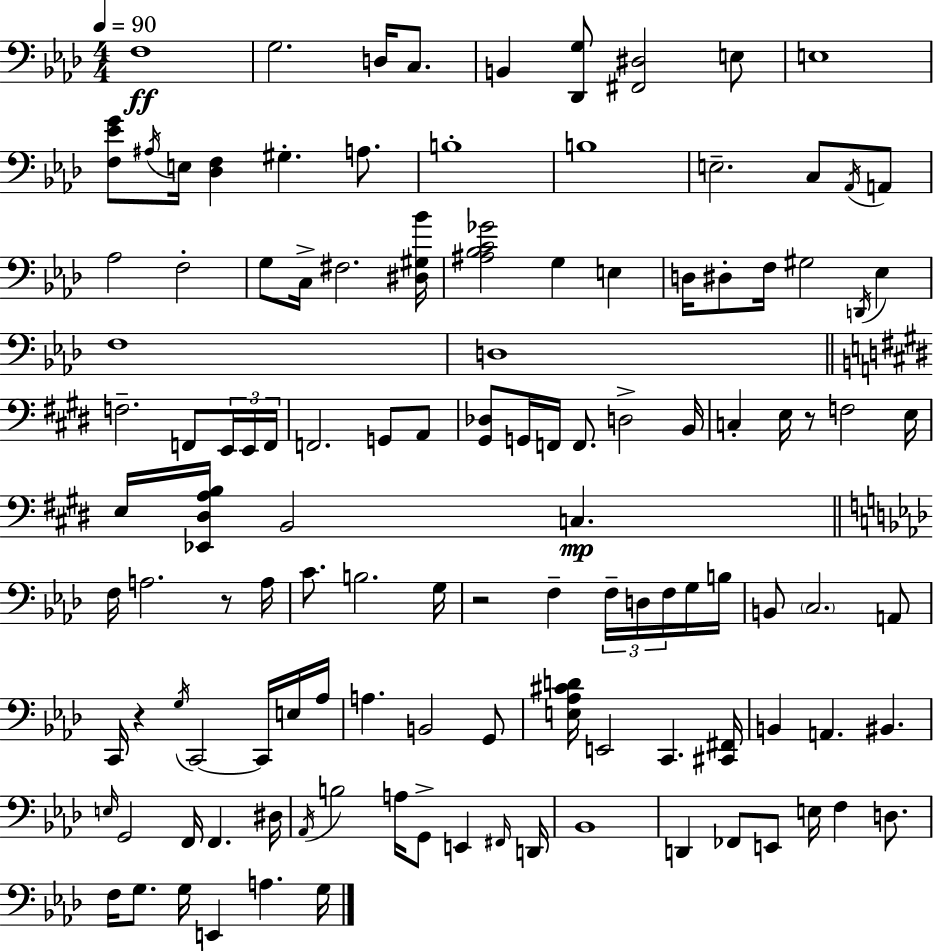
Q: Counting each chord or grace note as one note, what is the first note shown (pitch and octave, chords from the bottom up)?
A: F3